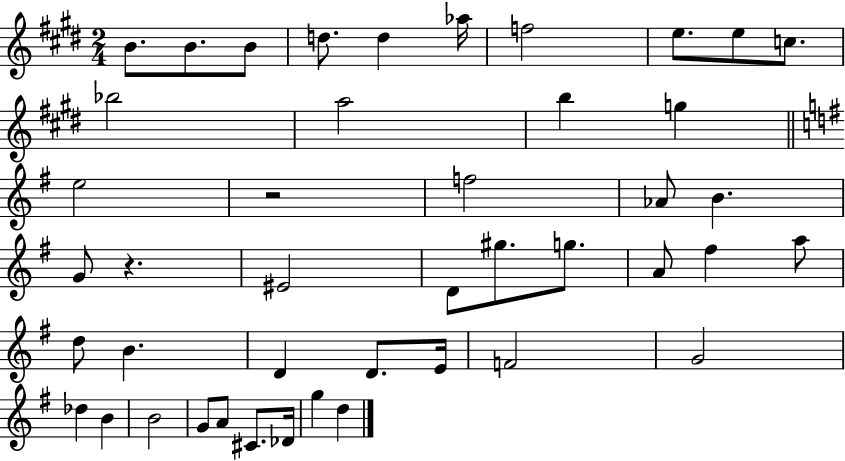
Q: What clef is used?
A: treble